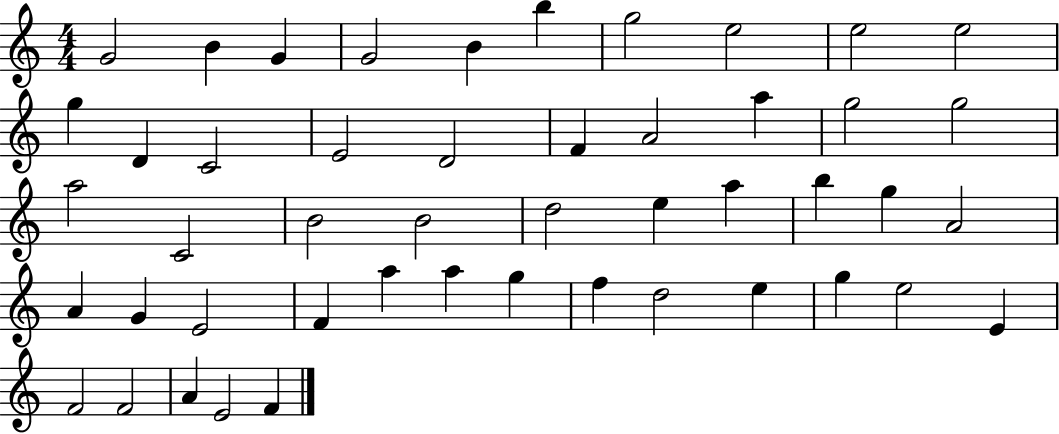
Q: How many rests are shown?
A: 0